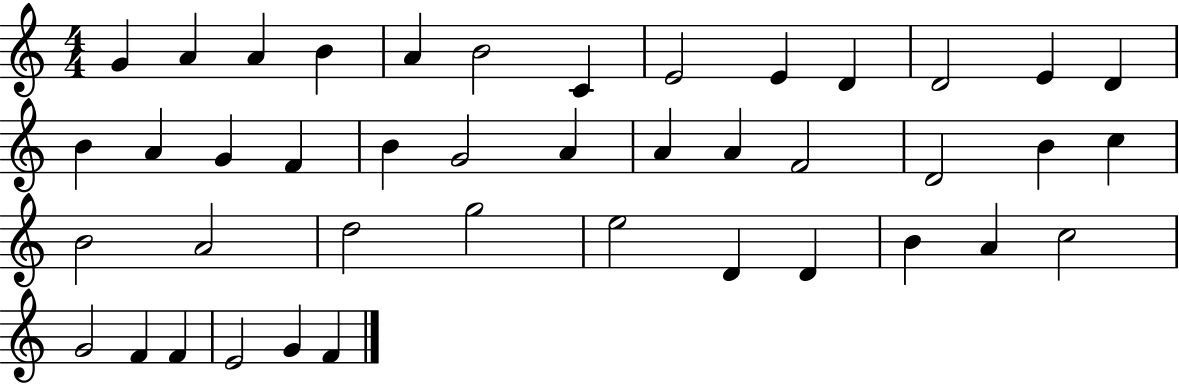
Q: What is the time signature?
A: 4/4